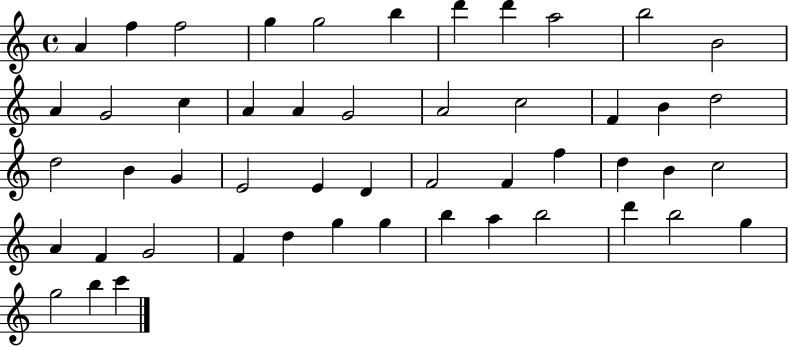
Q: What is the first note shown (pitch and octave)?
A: A4